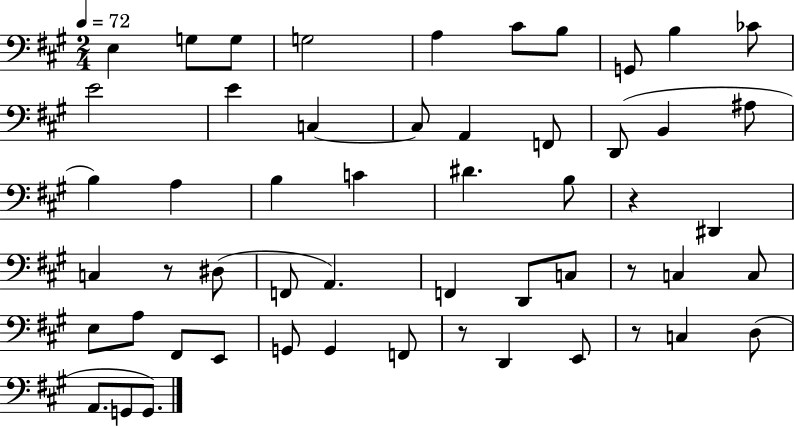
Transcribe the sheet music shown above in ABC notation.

X:1
T:
M:2/4
L:1/8
Q:1/4=72
K:A clef=bass
E,2 =G, =G, | =G,4 | A,2 C B, | =G,, B,2 _C |
E4 | E2 =C,2- | =C, A,,2 =F,, | (D,, B,,2 ^A, |
B,2) A,2 | B,2 =C2 | ^D3 B, | z2 ^D,,2 |
=C,2 z (^D, | =F,, A,,3) | =F,,2 D,, =C, | z =C,2 =C, |
E, A, F,, E,, | =G,, =G,,2 =F,, | z D,,2 E,, | z =C,2 (D, |
A,,3/2 =G,, =G,,3/2) |]